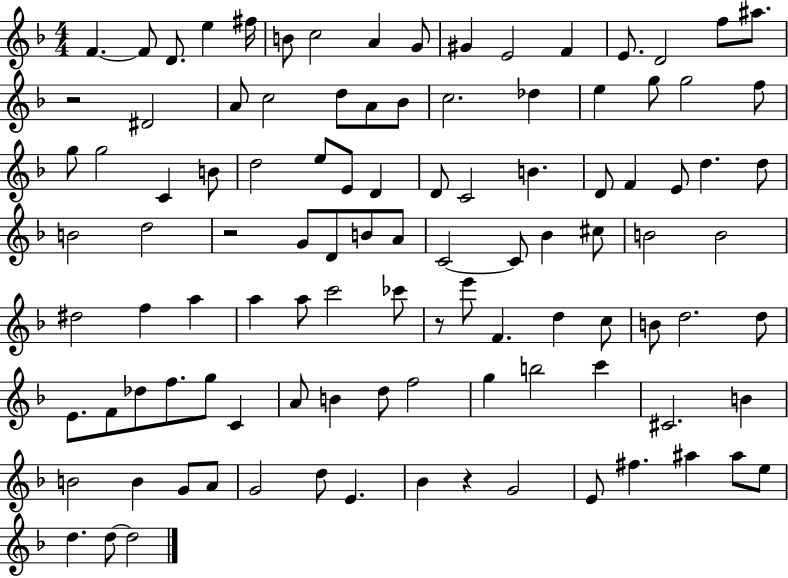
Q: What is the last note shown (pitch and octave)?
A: D5